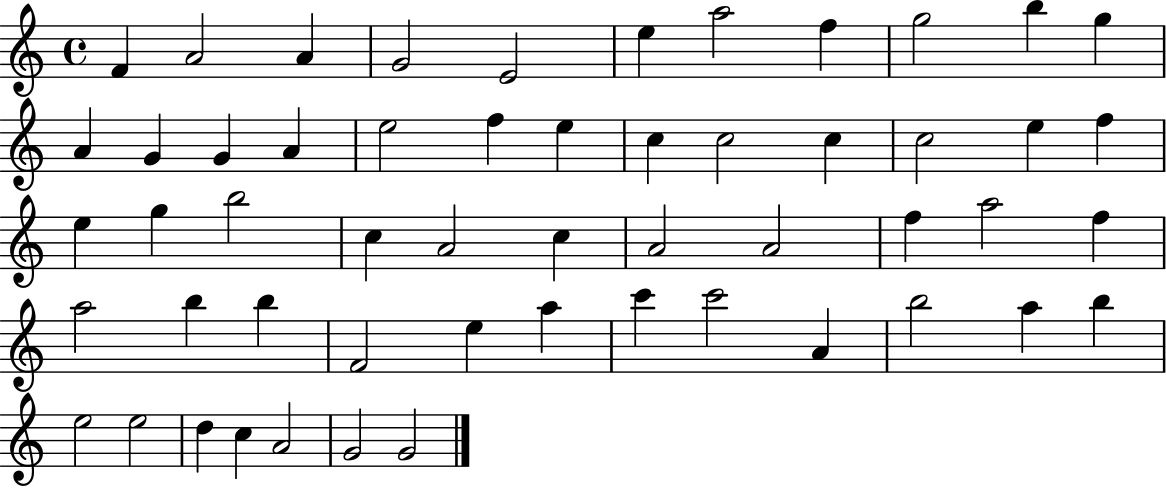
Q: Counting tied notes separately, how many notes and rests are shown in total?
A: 54